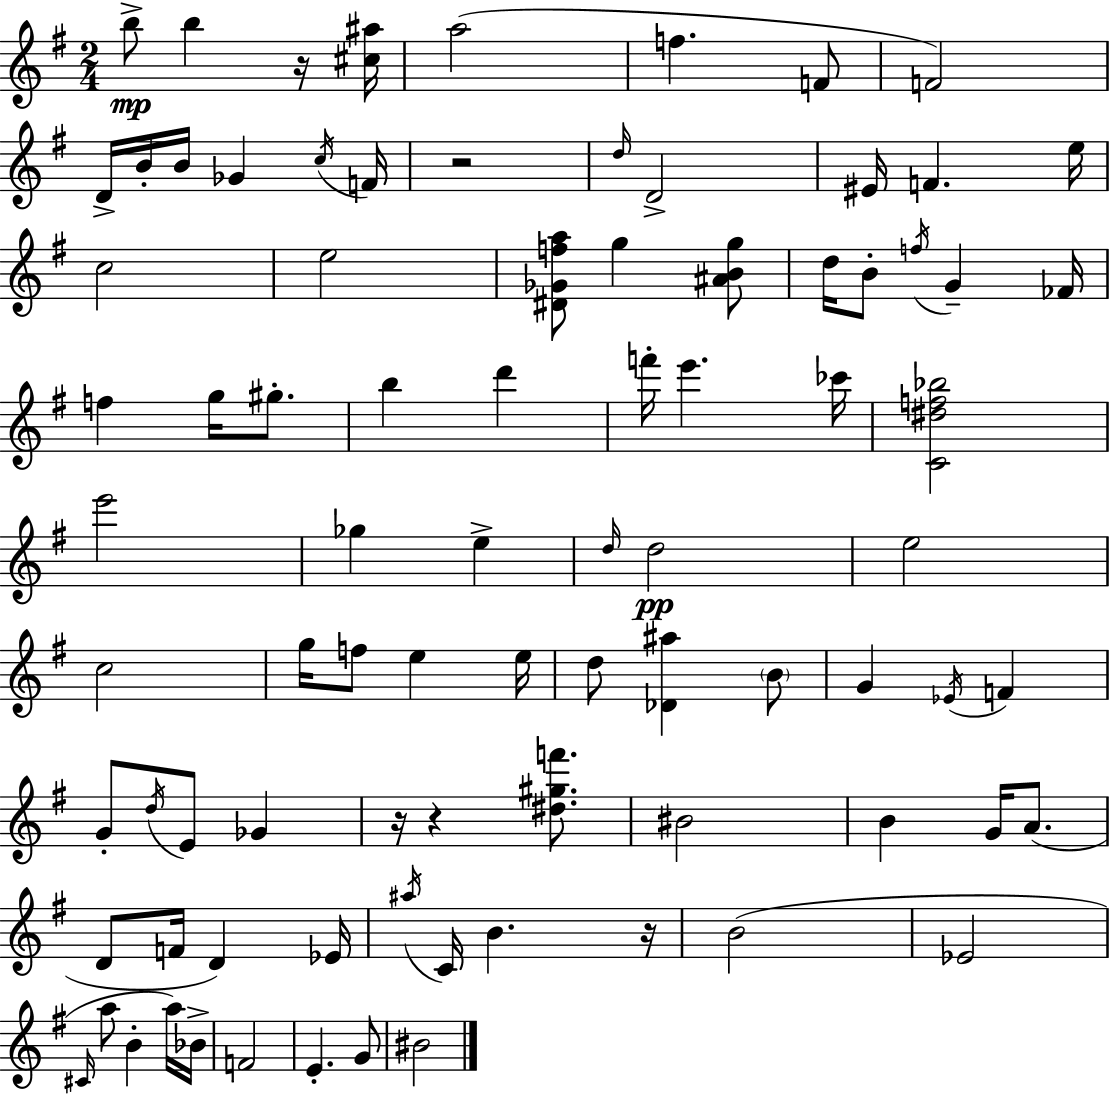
X:1
T:
M:2/4
L:1/8
K:G
!mp!!accent!b b2 z/2 [^c^a]/2 | (a4 | =f3 =F | =F4) |
!accent!D/2 .B/2 B/2 _G2 {/c/2} =F/2 | z4 | {d/2} !accent!D4 | ^E/2 =F3 =e/2 |
c4 | e4 | [^D_G=fa] =g2 [^AB=g] | d/2 .B {/=f/2} !tenuto!G2 _F/2 |
=f2 g/2 .^g3/2 | b2 d'2 | .=f'/2 e'3 _c'/2 | [C^d=f_b]4 |
e'4 | _g2 !accent!e2 | {d/2} !pp!d4 | e4 |
c4 | g/2 =f e2 e/2 | d [_D^a]2 B | G2 {/_E/2} =F2 |
.G {/d/2} E _G2 | z/2 z2 [^d^g=f']3/2 | ^B4 | B2 G/2 (A3/2 |
D =F/2 D2) _E/2 | {/^a/2} C/2 B3 z/2 | (B4 | _E4 |
{^C/2} a .B2 a/2) !accent!_B/2 | =F4 | .E3 G | ^B4 |]